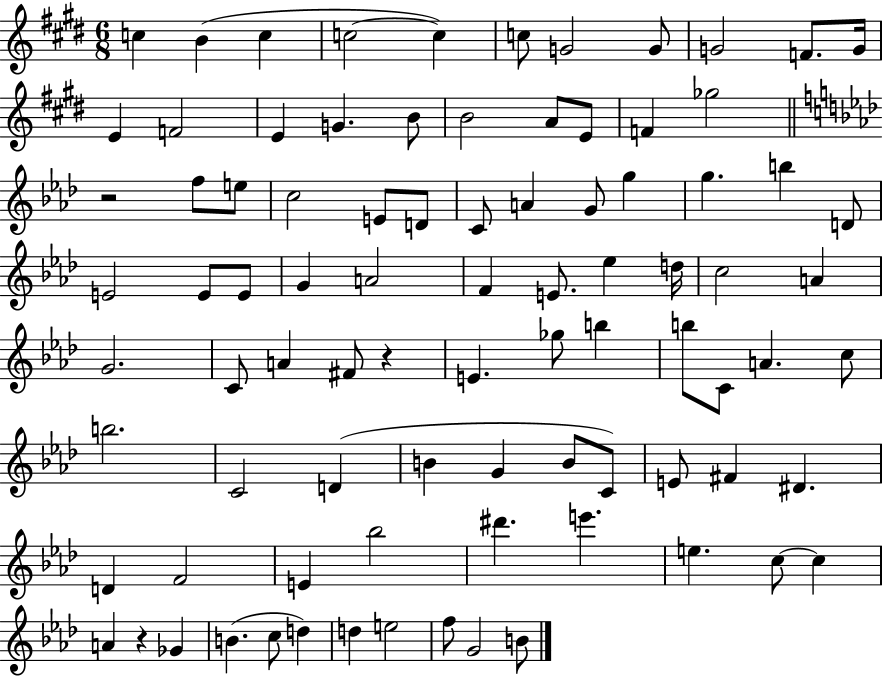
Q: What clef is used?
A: treble